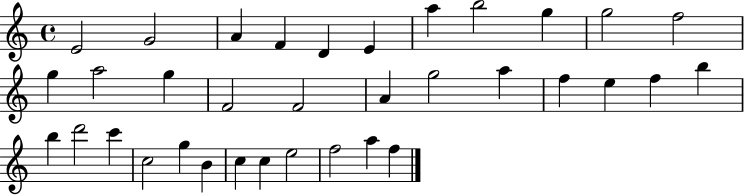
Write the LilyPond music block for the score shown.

{
  \clef treble
  \time 4/4
  \defaultTimeSignature
  \key c \major
  e'2 g'2 | a'4 f'4 d'4 e'4 | a''4 b''2 g''4 | g''2 f''2 | \break g''4 a''2 g''4 | f'2 f'2 | a'4 g''2 a''4 | f''4 e''4 f''4 b''4 | \break b''4 d'''2 c'''4 | c''2 g''4 b'4 | c''4 c''4 e''2 | f''2 a''4 f''4 | \break \bar "|."
}